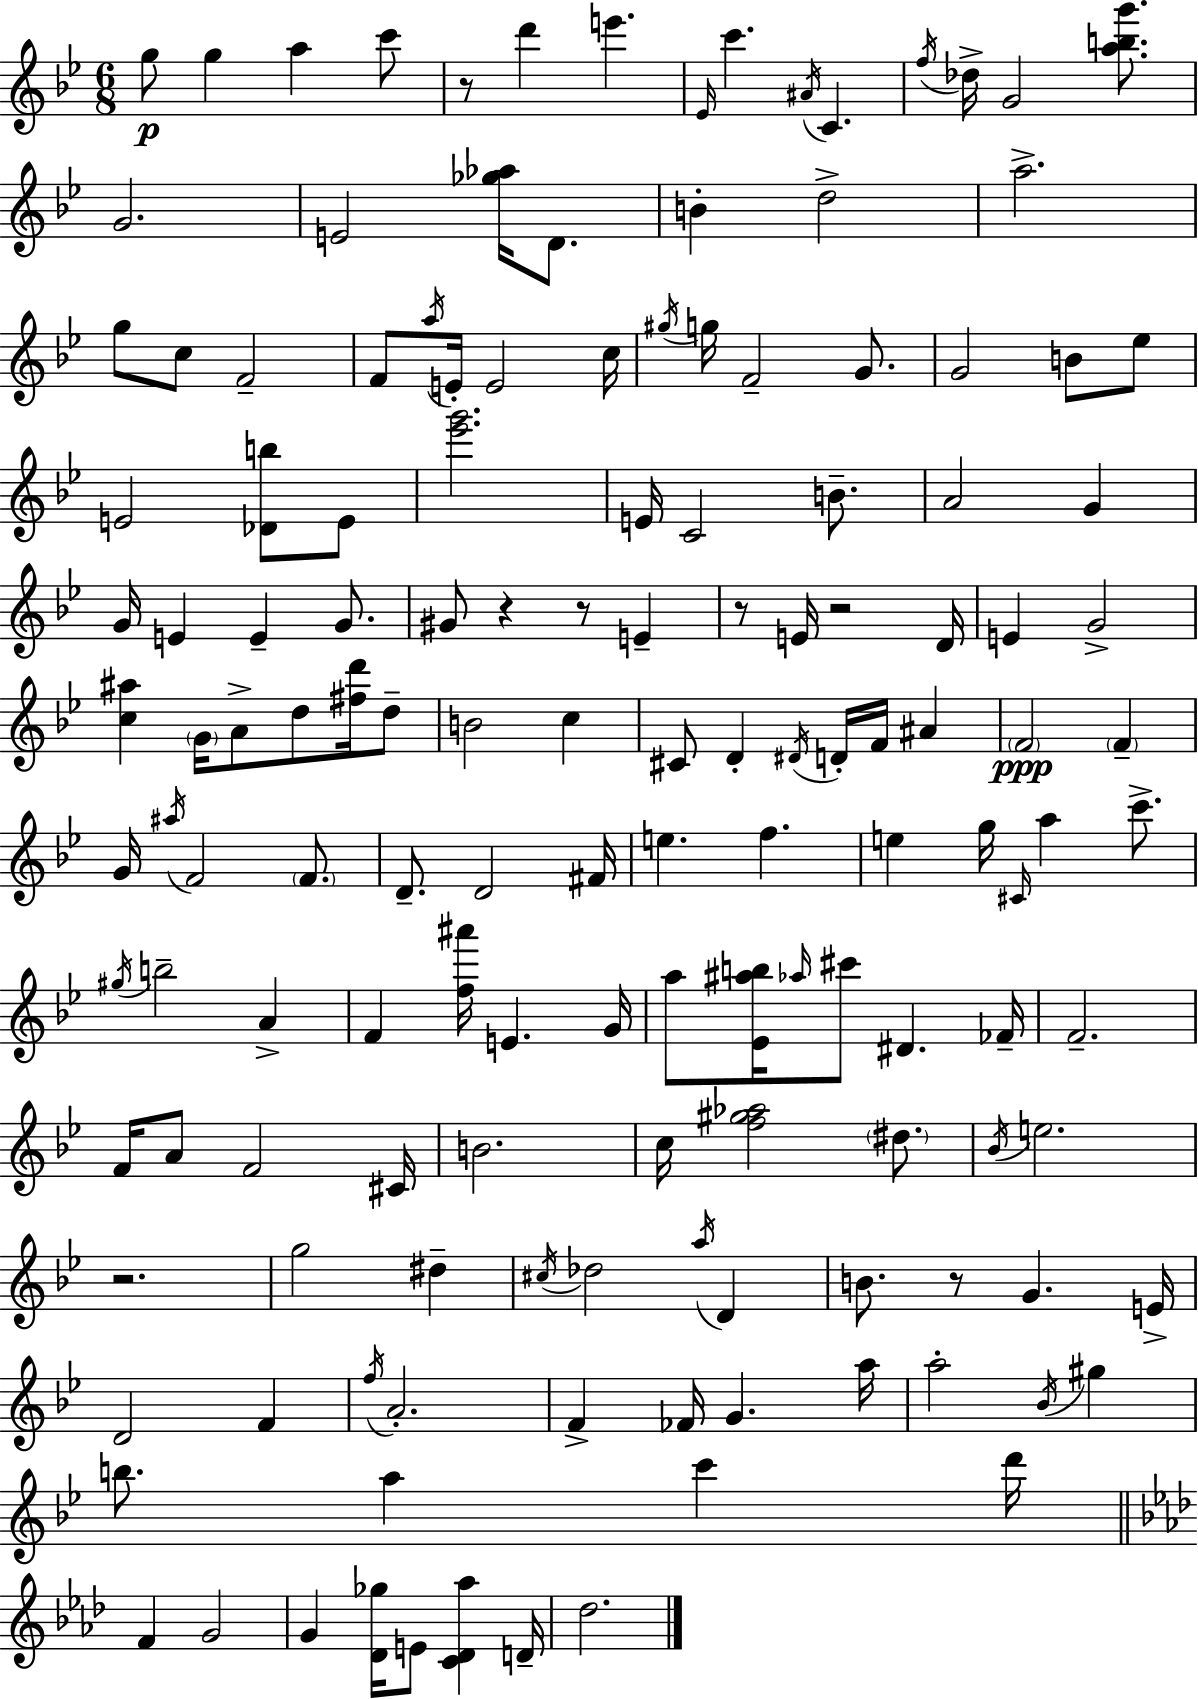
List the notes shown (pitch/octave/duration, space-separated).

G5/e G5/q A5/q C6/e R/e D6/q E6/q. {Eb4/s} C6/q. {A#4/s} C4/q. {F5/s} Db5/s G4/h [A5,B5,G6]/e. G4/h. E4/h [Gb5,Ab5]/s D4/e. B4/q D5/h A5/h. G5/e C5/e F4/h F4/e {A5/s} E4/s E4/h C5/s {G#5/s} G5/s F4/h G4/e. G4/h B4/e Eb5/e E4/h [Db4,B5]/e E4/e [Eb6,G6]/h. E4/s C4/h B4/e. A4/h G4/q G4/s E4/q E4/q G4/e. G#4/e R/q R/e E4/q R/e E4/s R/h D4/s E4/q G4/h [C5,A#5]/q G4/s A4/e D5/e [F#5,D6]/s D5/e B4/h C5/q C#4/e D4/q {D#4/s} D4/s F4/s A#4/q F4/h F4/q G4/s {A#5/s} F4/h F4/e. D4/e. D4/h F#4/s E5/q. F5/q. E5/q G5/s {C#4/s} A5/q C6/e. {G#5/s} B5/h A4/q F4/q [F5,A#6]/s E4/q. G4/s A5/e [Eb4,A#5,B5]/s {Ab5/s} C#6/e D#4/q. Fb4/s F4/h. F4/s A4/e F4/h C#4/s B4/h. C5/s [F5,G#5,Ab5]/h D#5/e. {Bb4/s} E5/h. R/h. G5/h D#5/q {C#5/s} Db5/h {A5/s} D4/q B4/e. R/e G4/q. E4/s D4/h F4/q {F5/s} A4/h. F4/q Fb4/s G4/q. A5/s A5/h {Bb4/s} G#5/q B5/e. A5/q C6/q D6/s F4/q G4/h G4/q [Db4,Gb5]/s E4/e [C4,Db4,Ab5]/q D4/s Db5/h.